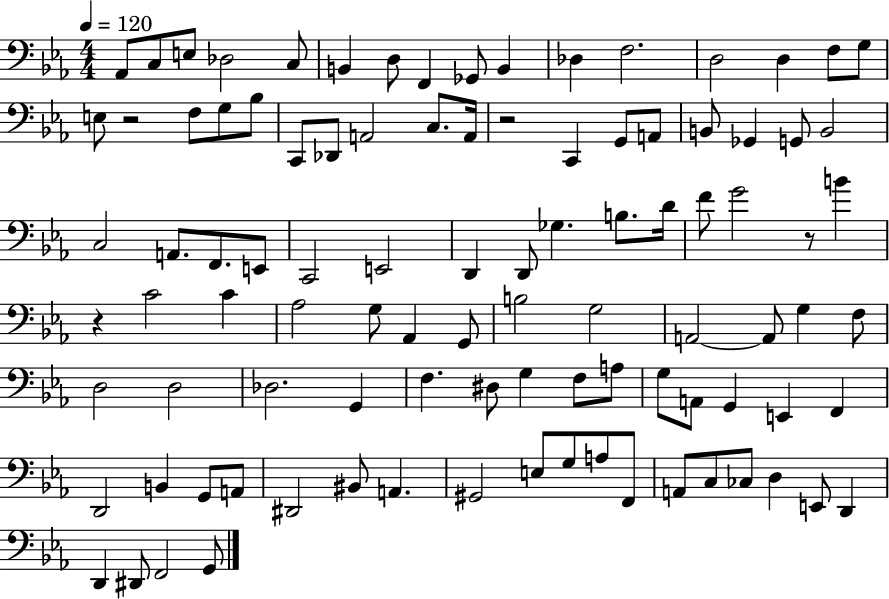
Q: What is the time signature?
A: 4/4